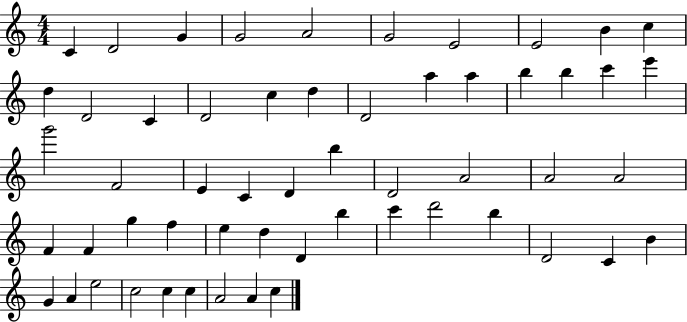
C4/q D4/h G4/q G4/h A4/h G4/h E4/h E4/h B4/q C5/q D5/q D4/h C4/q D4/h C5/q D5/q D4/h A5/q A5/q B5/q B5/q C6/q E6/q G6/h F4/h E4/q C4/q D4/q B5/q D4/h A4/h A4/h A4/h F4/q F4/q G5/q F5/q E5/q D5/q D4/q B5/q C6/q D6/h B5/q D4/h C4/q B4/q G4/q A4/q E5/h C5/h C5/q C5/q A4/h A4/q C5/q